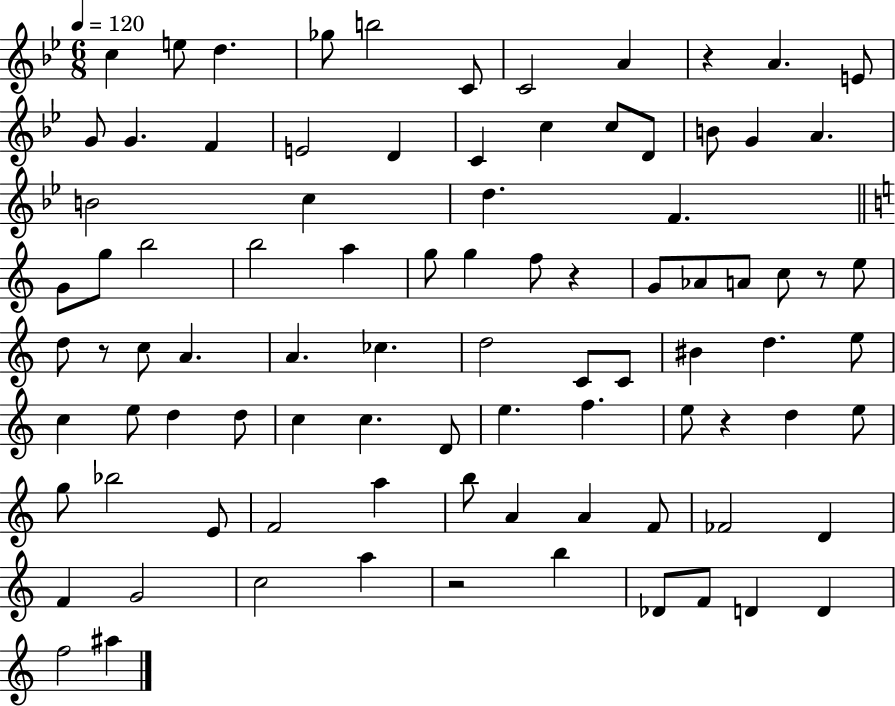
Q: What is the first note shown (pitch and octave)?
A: C5